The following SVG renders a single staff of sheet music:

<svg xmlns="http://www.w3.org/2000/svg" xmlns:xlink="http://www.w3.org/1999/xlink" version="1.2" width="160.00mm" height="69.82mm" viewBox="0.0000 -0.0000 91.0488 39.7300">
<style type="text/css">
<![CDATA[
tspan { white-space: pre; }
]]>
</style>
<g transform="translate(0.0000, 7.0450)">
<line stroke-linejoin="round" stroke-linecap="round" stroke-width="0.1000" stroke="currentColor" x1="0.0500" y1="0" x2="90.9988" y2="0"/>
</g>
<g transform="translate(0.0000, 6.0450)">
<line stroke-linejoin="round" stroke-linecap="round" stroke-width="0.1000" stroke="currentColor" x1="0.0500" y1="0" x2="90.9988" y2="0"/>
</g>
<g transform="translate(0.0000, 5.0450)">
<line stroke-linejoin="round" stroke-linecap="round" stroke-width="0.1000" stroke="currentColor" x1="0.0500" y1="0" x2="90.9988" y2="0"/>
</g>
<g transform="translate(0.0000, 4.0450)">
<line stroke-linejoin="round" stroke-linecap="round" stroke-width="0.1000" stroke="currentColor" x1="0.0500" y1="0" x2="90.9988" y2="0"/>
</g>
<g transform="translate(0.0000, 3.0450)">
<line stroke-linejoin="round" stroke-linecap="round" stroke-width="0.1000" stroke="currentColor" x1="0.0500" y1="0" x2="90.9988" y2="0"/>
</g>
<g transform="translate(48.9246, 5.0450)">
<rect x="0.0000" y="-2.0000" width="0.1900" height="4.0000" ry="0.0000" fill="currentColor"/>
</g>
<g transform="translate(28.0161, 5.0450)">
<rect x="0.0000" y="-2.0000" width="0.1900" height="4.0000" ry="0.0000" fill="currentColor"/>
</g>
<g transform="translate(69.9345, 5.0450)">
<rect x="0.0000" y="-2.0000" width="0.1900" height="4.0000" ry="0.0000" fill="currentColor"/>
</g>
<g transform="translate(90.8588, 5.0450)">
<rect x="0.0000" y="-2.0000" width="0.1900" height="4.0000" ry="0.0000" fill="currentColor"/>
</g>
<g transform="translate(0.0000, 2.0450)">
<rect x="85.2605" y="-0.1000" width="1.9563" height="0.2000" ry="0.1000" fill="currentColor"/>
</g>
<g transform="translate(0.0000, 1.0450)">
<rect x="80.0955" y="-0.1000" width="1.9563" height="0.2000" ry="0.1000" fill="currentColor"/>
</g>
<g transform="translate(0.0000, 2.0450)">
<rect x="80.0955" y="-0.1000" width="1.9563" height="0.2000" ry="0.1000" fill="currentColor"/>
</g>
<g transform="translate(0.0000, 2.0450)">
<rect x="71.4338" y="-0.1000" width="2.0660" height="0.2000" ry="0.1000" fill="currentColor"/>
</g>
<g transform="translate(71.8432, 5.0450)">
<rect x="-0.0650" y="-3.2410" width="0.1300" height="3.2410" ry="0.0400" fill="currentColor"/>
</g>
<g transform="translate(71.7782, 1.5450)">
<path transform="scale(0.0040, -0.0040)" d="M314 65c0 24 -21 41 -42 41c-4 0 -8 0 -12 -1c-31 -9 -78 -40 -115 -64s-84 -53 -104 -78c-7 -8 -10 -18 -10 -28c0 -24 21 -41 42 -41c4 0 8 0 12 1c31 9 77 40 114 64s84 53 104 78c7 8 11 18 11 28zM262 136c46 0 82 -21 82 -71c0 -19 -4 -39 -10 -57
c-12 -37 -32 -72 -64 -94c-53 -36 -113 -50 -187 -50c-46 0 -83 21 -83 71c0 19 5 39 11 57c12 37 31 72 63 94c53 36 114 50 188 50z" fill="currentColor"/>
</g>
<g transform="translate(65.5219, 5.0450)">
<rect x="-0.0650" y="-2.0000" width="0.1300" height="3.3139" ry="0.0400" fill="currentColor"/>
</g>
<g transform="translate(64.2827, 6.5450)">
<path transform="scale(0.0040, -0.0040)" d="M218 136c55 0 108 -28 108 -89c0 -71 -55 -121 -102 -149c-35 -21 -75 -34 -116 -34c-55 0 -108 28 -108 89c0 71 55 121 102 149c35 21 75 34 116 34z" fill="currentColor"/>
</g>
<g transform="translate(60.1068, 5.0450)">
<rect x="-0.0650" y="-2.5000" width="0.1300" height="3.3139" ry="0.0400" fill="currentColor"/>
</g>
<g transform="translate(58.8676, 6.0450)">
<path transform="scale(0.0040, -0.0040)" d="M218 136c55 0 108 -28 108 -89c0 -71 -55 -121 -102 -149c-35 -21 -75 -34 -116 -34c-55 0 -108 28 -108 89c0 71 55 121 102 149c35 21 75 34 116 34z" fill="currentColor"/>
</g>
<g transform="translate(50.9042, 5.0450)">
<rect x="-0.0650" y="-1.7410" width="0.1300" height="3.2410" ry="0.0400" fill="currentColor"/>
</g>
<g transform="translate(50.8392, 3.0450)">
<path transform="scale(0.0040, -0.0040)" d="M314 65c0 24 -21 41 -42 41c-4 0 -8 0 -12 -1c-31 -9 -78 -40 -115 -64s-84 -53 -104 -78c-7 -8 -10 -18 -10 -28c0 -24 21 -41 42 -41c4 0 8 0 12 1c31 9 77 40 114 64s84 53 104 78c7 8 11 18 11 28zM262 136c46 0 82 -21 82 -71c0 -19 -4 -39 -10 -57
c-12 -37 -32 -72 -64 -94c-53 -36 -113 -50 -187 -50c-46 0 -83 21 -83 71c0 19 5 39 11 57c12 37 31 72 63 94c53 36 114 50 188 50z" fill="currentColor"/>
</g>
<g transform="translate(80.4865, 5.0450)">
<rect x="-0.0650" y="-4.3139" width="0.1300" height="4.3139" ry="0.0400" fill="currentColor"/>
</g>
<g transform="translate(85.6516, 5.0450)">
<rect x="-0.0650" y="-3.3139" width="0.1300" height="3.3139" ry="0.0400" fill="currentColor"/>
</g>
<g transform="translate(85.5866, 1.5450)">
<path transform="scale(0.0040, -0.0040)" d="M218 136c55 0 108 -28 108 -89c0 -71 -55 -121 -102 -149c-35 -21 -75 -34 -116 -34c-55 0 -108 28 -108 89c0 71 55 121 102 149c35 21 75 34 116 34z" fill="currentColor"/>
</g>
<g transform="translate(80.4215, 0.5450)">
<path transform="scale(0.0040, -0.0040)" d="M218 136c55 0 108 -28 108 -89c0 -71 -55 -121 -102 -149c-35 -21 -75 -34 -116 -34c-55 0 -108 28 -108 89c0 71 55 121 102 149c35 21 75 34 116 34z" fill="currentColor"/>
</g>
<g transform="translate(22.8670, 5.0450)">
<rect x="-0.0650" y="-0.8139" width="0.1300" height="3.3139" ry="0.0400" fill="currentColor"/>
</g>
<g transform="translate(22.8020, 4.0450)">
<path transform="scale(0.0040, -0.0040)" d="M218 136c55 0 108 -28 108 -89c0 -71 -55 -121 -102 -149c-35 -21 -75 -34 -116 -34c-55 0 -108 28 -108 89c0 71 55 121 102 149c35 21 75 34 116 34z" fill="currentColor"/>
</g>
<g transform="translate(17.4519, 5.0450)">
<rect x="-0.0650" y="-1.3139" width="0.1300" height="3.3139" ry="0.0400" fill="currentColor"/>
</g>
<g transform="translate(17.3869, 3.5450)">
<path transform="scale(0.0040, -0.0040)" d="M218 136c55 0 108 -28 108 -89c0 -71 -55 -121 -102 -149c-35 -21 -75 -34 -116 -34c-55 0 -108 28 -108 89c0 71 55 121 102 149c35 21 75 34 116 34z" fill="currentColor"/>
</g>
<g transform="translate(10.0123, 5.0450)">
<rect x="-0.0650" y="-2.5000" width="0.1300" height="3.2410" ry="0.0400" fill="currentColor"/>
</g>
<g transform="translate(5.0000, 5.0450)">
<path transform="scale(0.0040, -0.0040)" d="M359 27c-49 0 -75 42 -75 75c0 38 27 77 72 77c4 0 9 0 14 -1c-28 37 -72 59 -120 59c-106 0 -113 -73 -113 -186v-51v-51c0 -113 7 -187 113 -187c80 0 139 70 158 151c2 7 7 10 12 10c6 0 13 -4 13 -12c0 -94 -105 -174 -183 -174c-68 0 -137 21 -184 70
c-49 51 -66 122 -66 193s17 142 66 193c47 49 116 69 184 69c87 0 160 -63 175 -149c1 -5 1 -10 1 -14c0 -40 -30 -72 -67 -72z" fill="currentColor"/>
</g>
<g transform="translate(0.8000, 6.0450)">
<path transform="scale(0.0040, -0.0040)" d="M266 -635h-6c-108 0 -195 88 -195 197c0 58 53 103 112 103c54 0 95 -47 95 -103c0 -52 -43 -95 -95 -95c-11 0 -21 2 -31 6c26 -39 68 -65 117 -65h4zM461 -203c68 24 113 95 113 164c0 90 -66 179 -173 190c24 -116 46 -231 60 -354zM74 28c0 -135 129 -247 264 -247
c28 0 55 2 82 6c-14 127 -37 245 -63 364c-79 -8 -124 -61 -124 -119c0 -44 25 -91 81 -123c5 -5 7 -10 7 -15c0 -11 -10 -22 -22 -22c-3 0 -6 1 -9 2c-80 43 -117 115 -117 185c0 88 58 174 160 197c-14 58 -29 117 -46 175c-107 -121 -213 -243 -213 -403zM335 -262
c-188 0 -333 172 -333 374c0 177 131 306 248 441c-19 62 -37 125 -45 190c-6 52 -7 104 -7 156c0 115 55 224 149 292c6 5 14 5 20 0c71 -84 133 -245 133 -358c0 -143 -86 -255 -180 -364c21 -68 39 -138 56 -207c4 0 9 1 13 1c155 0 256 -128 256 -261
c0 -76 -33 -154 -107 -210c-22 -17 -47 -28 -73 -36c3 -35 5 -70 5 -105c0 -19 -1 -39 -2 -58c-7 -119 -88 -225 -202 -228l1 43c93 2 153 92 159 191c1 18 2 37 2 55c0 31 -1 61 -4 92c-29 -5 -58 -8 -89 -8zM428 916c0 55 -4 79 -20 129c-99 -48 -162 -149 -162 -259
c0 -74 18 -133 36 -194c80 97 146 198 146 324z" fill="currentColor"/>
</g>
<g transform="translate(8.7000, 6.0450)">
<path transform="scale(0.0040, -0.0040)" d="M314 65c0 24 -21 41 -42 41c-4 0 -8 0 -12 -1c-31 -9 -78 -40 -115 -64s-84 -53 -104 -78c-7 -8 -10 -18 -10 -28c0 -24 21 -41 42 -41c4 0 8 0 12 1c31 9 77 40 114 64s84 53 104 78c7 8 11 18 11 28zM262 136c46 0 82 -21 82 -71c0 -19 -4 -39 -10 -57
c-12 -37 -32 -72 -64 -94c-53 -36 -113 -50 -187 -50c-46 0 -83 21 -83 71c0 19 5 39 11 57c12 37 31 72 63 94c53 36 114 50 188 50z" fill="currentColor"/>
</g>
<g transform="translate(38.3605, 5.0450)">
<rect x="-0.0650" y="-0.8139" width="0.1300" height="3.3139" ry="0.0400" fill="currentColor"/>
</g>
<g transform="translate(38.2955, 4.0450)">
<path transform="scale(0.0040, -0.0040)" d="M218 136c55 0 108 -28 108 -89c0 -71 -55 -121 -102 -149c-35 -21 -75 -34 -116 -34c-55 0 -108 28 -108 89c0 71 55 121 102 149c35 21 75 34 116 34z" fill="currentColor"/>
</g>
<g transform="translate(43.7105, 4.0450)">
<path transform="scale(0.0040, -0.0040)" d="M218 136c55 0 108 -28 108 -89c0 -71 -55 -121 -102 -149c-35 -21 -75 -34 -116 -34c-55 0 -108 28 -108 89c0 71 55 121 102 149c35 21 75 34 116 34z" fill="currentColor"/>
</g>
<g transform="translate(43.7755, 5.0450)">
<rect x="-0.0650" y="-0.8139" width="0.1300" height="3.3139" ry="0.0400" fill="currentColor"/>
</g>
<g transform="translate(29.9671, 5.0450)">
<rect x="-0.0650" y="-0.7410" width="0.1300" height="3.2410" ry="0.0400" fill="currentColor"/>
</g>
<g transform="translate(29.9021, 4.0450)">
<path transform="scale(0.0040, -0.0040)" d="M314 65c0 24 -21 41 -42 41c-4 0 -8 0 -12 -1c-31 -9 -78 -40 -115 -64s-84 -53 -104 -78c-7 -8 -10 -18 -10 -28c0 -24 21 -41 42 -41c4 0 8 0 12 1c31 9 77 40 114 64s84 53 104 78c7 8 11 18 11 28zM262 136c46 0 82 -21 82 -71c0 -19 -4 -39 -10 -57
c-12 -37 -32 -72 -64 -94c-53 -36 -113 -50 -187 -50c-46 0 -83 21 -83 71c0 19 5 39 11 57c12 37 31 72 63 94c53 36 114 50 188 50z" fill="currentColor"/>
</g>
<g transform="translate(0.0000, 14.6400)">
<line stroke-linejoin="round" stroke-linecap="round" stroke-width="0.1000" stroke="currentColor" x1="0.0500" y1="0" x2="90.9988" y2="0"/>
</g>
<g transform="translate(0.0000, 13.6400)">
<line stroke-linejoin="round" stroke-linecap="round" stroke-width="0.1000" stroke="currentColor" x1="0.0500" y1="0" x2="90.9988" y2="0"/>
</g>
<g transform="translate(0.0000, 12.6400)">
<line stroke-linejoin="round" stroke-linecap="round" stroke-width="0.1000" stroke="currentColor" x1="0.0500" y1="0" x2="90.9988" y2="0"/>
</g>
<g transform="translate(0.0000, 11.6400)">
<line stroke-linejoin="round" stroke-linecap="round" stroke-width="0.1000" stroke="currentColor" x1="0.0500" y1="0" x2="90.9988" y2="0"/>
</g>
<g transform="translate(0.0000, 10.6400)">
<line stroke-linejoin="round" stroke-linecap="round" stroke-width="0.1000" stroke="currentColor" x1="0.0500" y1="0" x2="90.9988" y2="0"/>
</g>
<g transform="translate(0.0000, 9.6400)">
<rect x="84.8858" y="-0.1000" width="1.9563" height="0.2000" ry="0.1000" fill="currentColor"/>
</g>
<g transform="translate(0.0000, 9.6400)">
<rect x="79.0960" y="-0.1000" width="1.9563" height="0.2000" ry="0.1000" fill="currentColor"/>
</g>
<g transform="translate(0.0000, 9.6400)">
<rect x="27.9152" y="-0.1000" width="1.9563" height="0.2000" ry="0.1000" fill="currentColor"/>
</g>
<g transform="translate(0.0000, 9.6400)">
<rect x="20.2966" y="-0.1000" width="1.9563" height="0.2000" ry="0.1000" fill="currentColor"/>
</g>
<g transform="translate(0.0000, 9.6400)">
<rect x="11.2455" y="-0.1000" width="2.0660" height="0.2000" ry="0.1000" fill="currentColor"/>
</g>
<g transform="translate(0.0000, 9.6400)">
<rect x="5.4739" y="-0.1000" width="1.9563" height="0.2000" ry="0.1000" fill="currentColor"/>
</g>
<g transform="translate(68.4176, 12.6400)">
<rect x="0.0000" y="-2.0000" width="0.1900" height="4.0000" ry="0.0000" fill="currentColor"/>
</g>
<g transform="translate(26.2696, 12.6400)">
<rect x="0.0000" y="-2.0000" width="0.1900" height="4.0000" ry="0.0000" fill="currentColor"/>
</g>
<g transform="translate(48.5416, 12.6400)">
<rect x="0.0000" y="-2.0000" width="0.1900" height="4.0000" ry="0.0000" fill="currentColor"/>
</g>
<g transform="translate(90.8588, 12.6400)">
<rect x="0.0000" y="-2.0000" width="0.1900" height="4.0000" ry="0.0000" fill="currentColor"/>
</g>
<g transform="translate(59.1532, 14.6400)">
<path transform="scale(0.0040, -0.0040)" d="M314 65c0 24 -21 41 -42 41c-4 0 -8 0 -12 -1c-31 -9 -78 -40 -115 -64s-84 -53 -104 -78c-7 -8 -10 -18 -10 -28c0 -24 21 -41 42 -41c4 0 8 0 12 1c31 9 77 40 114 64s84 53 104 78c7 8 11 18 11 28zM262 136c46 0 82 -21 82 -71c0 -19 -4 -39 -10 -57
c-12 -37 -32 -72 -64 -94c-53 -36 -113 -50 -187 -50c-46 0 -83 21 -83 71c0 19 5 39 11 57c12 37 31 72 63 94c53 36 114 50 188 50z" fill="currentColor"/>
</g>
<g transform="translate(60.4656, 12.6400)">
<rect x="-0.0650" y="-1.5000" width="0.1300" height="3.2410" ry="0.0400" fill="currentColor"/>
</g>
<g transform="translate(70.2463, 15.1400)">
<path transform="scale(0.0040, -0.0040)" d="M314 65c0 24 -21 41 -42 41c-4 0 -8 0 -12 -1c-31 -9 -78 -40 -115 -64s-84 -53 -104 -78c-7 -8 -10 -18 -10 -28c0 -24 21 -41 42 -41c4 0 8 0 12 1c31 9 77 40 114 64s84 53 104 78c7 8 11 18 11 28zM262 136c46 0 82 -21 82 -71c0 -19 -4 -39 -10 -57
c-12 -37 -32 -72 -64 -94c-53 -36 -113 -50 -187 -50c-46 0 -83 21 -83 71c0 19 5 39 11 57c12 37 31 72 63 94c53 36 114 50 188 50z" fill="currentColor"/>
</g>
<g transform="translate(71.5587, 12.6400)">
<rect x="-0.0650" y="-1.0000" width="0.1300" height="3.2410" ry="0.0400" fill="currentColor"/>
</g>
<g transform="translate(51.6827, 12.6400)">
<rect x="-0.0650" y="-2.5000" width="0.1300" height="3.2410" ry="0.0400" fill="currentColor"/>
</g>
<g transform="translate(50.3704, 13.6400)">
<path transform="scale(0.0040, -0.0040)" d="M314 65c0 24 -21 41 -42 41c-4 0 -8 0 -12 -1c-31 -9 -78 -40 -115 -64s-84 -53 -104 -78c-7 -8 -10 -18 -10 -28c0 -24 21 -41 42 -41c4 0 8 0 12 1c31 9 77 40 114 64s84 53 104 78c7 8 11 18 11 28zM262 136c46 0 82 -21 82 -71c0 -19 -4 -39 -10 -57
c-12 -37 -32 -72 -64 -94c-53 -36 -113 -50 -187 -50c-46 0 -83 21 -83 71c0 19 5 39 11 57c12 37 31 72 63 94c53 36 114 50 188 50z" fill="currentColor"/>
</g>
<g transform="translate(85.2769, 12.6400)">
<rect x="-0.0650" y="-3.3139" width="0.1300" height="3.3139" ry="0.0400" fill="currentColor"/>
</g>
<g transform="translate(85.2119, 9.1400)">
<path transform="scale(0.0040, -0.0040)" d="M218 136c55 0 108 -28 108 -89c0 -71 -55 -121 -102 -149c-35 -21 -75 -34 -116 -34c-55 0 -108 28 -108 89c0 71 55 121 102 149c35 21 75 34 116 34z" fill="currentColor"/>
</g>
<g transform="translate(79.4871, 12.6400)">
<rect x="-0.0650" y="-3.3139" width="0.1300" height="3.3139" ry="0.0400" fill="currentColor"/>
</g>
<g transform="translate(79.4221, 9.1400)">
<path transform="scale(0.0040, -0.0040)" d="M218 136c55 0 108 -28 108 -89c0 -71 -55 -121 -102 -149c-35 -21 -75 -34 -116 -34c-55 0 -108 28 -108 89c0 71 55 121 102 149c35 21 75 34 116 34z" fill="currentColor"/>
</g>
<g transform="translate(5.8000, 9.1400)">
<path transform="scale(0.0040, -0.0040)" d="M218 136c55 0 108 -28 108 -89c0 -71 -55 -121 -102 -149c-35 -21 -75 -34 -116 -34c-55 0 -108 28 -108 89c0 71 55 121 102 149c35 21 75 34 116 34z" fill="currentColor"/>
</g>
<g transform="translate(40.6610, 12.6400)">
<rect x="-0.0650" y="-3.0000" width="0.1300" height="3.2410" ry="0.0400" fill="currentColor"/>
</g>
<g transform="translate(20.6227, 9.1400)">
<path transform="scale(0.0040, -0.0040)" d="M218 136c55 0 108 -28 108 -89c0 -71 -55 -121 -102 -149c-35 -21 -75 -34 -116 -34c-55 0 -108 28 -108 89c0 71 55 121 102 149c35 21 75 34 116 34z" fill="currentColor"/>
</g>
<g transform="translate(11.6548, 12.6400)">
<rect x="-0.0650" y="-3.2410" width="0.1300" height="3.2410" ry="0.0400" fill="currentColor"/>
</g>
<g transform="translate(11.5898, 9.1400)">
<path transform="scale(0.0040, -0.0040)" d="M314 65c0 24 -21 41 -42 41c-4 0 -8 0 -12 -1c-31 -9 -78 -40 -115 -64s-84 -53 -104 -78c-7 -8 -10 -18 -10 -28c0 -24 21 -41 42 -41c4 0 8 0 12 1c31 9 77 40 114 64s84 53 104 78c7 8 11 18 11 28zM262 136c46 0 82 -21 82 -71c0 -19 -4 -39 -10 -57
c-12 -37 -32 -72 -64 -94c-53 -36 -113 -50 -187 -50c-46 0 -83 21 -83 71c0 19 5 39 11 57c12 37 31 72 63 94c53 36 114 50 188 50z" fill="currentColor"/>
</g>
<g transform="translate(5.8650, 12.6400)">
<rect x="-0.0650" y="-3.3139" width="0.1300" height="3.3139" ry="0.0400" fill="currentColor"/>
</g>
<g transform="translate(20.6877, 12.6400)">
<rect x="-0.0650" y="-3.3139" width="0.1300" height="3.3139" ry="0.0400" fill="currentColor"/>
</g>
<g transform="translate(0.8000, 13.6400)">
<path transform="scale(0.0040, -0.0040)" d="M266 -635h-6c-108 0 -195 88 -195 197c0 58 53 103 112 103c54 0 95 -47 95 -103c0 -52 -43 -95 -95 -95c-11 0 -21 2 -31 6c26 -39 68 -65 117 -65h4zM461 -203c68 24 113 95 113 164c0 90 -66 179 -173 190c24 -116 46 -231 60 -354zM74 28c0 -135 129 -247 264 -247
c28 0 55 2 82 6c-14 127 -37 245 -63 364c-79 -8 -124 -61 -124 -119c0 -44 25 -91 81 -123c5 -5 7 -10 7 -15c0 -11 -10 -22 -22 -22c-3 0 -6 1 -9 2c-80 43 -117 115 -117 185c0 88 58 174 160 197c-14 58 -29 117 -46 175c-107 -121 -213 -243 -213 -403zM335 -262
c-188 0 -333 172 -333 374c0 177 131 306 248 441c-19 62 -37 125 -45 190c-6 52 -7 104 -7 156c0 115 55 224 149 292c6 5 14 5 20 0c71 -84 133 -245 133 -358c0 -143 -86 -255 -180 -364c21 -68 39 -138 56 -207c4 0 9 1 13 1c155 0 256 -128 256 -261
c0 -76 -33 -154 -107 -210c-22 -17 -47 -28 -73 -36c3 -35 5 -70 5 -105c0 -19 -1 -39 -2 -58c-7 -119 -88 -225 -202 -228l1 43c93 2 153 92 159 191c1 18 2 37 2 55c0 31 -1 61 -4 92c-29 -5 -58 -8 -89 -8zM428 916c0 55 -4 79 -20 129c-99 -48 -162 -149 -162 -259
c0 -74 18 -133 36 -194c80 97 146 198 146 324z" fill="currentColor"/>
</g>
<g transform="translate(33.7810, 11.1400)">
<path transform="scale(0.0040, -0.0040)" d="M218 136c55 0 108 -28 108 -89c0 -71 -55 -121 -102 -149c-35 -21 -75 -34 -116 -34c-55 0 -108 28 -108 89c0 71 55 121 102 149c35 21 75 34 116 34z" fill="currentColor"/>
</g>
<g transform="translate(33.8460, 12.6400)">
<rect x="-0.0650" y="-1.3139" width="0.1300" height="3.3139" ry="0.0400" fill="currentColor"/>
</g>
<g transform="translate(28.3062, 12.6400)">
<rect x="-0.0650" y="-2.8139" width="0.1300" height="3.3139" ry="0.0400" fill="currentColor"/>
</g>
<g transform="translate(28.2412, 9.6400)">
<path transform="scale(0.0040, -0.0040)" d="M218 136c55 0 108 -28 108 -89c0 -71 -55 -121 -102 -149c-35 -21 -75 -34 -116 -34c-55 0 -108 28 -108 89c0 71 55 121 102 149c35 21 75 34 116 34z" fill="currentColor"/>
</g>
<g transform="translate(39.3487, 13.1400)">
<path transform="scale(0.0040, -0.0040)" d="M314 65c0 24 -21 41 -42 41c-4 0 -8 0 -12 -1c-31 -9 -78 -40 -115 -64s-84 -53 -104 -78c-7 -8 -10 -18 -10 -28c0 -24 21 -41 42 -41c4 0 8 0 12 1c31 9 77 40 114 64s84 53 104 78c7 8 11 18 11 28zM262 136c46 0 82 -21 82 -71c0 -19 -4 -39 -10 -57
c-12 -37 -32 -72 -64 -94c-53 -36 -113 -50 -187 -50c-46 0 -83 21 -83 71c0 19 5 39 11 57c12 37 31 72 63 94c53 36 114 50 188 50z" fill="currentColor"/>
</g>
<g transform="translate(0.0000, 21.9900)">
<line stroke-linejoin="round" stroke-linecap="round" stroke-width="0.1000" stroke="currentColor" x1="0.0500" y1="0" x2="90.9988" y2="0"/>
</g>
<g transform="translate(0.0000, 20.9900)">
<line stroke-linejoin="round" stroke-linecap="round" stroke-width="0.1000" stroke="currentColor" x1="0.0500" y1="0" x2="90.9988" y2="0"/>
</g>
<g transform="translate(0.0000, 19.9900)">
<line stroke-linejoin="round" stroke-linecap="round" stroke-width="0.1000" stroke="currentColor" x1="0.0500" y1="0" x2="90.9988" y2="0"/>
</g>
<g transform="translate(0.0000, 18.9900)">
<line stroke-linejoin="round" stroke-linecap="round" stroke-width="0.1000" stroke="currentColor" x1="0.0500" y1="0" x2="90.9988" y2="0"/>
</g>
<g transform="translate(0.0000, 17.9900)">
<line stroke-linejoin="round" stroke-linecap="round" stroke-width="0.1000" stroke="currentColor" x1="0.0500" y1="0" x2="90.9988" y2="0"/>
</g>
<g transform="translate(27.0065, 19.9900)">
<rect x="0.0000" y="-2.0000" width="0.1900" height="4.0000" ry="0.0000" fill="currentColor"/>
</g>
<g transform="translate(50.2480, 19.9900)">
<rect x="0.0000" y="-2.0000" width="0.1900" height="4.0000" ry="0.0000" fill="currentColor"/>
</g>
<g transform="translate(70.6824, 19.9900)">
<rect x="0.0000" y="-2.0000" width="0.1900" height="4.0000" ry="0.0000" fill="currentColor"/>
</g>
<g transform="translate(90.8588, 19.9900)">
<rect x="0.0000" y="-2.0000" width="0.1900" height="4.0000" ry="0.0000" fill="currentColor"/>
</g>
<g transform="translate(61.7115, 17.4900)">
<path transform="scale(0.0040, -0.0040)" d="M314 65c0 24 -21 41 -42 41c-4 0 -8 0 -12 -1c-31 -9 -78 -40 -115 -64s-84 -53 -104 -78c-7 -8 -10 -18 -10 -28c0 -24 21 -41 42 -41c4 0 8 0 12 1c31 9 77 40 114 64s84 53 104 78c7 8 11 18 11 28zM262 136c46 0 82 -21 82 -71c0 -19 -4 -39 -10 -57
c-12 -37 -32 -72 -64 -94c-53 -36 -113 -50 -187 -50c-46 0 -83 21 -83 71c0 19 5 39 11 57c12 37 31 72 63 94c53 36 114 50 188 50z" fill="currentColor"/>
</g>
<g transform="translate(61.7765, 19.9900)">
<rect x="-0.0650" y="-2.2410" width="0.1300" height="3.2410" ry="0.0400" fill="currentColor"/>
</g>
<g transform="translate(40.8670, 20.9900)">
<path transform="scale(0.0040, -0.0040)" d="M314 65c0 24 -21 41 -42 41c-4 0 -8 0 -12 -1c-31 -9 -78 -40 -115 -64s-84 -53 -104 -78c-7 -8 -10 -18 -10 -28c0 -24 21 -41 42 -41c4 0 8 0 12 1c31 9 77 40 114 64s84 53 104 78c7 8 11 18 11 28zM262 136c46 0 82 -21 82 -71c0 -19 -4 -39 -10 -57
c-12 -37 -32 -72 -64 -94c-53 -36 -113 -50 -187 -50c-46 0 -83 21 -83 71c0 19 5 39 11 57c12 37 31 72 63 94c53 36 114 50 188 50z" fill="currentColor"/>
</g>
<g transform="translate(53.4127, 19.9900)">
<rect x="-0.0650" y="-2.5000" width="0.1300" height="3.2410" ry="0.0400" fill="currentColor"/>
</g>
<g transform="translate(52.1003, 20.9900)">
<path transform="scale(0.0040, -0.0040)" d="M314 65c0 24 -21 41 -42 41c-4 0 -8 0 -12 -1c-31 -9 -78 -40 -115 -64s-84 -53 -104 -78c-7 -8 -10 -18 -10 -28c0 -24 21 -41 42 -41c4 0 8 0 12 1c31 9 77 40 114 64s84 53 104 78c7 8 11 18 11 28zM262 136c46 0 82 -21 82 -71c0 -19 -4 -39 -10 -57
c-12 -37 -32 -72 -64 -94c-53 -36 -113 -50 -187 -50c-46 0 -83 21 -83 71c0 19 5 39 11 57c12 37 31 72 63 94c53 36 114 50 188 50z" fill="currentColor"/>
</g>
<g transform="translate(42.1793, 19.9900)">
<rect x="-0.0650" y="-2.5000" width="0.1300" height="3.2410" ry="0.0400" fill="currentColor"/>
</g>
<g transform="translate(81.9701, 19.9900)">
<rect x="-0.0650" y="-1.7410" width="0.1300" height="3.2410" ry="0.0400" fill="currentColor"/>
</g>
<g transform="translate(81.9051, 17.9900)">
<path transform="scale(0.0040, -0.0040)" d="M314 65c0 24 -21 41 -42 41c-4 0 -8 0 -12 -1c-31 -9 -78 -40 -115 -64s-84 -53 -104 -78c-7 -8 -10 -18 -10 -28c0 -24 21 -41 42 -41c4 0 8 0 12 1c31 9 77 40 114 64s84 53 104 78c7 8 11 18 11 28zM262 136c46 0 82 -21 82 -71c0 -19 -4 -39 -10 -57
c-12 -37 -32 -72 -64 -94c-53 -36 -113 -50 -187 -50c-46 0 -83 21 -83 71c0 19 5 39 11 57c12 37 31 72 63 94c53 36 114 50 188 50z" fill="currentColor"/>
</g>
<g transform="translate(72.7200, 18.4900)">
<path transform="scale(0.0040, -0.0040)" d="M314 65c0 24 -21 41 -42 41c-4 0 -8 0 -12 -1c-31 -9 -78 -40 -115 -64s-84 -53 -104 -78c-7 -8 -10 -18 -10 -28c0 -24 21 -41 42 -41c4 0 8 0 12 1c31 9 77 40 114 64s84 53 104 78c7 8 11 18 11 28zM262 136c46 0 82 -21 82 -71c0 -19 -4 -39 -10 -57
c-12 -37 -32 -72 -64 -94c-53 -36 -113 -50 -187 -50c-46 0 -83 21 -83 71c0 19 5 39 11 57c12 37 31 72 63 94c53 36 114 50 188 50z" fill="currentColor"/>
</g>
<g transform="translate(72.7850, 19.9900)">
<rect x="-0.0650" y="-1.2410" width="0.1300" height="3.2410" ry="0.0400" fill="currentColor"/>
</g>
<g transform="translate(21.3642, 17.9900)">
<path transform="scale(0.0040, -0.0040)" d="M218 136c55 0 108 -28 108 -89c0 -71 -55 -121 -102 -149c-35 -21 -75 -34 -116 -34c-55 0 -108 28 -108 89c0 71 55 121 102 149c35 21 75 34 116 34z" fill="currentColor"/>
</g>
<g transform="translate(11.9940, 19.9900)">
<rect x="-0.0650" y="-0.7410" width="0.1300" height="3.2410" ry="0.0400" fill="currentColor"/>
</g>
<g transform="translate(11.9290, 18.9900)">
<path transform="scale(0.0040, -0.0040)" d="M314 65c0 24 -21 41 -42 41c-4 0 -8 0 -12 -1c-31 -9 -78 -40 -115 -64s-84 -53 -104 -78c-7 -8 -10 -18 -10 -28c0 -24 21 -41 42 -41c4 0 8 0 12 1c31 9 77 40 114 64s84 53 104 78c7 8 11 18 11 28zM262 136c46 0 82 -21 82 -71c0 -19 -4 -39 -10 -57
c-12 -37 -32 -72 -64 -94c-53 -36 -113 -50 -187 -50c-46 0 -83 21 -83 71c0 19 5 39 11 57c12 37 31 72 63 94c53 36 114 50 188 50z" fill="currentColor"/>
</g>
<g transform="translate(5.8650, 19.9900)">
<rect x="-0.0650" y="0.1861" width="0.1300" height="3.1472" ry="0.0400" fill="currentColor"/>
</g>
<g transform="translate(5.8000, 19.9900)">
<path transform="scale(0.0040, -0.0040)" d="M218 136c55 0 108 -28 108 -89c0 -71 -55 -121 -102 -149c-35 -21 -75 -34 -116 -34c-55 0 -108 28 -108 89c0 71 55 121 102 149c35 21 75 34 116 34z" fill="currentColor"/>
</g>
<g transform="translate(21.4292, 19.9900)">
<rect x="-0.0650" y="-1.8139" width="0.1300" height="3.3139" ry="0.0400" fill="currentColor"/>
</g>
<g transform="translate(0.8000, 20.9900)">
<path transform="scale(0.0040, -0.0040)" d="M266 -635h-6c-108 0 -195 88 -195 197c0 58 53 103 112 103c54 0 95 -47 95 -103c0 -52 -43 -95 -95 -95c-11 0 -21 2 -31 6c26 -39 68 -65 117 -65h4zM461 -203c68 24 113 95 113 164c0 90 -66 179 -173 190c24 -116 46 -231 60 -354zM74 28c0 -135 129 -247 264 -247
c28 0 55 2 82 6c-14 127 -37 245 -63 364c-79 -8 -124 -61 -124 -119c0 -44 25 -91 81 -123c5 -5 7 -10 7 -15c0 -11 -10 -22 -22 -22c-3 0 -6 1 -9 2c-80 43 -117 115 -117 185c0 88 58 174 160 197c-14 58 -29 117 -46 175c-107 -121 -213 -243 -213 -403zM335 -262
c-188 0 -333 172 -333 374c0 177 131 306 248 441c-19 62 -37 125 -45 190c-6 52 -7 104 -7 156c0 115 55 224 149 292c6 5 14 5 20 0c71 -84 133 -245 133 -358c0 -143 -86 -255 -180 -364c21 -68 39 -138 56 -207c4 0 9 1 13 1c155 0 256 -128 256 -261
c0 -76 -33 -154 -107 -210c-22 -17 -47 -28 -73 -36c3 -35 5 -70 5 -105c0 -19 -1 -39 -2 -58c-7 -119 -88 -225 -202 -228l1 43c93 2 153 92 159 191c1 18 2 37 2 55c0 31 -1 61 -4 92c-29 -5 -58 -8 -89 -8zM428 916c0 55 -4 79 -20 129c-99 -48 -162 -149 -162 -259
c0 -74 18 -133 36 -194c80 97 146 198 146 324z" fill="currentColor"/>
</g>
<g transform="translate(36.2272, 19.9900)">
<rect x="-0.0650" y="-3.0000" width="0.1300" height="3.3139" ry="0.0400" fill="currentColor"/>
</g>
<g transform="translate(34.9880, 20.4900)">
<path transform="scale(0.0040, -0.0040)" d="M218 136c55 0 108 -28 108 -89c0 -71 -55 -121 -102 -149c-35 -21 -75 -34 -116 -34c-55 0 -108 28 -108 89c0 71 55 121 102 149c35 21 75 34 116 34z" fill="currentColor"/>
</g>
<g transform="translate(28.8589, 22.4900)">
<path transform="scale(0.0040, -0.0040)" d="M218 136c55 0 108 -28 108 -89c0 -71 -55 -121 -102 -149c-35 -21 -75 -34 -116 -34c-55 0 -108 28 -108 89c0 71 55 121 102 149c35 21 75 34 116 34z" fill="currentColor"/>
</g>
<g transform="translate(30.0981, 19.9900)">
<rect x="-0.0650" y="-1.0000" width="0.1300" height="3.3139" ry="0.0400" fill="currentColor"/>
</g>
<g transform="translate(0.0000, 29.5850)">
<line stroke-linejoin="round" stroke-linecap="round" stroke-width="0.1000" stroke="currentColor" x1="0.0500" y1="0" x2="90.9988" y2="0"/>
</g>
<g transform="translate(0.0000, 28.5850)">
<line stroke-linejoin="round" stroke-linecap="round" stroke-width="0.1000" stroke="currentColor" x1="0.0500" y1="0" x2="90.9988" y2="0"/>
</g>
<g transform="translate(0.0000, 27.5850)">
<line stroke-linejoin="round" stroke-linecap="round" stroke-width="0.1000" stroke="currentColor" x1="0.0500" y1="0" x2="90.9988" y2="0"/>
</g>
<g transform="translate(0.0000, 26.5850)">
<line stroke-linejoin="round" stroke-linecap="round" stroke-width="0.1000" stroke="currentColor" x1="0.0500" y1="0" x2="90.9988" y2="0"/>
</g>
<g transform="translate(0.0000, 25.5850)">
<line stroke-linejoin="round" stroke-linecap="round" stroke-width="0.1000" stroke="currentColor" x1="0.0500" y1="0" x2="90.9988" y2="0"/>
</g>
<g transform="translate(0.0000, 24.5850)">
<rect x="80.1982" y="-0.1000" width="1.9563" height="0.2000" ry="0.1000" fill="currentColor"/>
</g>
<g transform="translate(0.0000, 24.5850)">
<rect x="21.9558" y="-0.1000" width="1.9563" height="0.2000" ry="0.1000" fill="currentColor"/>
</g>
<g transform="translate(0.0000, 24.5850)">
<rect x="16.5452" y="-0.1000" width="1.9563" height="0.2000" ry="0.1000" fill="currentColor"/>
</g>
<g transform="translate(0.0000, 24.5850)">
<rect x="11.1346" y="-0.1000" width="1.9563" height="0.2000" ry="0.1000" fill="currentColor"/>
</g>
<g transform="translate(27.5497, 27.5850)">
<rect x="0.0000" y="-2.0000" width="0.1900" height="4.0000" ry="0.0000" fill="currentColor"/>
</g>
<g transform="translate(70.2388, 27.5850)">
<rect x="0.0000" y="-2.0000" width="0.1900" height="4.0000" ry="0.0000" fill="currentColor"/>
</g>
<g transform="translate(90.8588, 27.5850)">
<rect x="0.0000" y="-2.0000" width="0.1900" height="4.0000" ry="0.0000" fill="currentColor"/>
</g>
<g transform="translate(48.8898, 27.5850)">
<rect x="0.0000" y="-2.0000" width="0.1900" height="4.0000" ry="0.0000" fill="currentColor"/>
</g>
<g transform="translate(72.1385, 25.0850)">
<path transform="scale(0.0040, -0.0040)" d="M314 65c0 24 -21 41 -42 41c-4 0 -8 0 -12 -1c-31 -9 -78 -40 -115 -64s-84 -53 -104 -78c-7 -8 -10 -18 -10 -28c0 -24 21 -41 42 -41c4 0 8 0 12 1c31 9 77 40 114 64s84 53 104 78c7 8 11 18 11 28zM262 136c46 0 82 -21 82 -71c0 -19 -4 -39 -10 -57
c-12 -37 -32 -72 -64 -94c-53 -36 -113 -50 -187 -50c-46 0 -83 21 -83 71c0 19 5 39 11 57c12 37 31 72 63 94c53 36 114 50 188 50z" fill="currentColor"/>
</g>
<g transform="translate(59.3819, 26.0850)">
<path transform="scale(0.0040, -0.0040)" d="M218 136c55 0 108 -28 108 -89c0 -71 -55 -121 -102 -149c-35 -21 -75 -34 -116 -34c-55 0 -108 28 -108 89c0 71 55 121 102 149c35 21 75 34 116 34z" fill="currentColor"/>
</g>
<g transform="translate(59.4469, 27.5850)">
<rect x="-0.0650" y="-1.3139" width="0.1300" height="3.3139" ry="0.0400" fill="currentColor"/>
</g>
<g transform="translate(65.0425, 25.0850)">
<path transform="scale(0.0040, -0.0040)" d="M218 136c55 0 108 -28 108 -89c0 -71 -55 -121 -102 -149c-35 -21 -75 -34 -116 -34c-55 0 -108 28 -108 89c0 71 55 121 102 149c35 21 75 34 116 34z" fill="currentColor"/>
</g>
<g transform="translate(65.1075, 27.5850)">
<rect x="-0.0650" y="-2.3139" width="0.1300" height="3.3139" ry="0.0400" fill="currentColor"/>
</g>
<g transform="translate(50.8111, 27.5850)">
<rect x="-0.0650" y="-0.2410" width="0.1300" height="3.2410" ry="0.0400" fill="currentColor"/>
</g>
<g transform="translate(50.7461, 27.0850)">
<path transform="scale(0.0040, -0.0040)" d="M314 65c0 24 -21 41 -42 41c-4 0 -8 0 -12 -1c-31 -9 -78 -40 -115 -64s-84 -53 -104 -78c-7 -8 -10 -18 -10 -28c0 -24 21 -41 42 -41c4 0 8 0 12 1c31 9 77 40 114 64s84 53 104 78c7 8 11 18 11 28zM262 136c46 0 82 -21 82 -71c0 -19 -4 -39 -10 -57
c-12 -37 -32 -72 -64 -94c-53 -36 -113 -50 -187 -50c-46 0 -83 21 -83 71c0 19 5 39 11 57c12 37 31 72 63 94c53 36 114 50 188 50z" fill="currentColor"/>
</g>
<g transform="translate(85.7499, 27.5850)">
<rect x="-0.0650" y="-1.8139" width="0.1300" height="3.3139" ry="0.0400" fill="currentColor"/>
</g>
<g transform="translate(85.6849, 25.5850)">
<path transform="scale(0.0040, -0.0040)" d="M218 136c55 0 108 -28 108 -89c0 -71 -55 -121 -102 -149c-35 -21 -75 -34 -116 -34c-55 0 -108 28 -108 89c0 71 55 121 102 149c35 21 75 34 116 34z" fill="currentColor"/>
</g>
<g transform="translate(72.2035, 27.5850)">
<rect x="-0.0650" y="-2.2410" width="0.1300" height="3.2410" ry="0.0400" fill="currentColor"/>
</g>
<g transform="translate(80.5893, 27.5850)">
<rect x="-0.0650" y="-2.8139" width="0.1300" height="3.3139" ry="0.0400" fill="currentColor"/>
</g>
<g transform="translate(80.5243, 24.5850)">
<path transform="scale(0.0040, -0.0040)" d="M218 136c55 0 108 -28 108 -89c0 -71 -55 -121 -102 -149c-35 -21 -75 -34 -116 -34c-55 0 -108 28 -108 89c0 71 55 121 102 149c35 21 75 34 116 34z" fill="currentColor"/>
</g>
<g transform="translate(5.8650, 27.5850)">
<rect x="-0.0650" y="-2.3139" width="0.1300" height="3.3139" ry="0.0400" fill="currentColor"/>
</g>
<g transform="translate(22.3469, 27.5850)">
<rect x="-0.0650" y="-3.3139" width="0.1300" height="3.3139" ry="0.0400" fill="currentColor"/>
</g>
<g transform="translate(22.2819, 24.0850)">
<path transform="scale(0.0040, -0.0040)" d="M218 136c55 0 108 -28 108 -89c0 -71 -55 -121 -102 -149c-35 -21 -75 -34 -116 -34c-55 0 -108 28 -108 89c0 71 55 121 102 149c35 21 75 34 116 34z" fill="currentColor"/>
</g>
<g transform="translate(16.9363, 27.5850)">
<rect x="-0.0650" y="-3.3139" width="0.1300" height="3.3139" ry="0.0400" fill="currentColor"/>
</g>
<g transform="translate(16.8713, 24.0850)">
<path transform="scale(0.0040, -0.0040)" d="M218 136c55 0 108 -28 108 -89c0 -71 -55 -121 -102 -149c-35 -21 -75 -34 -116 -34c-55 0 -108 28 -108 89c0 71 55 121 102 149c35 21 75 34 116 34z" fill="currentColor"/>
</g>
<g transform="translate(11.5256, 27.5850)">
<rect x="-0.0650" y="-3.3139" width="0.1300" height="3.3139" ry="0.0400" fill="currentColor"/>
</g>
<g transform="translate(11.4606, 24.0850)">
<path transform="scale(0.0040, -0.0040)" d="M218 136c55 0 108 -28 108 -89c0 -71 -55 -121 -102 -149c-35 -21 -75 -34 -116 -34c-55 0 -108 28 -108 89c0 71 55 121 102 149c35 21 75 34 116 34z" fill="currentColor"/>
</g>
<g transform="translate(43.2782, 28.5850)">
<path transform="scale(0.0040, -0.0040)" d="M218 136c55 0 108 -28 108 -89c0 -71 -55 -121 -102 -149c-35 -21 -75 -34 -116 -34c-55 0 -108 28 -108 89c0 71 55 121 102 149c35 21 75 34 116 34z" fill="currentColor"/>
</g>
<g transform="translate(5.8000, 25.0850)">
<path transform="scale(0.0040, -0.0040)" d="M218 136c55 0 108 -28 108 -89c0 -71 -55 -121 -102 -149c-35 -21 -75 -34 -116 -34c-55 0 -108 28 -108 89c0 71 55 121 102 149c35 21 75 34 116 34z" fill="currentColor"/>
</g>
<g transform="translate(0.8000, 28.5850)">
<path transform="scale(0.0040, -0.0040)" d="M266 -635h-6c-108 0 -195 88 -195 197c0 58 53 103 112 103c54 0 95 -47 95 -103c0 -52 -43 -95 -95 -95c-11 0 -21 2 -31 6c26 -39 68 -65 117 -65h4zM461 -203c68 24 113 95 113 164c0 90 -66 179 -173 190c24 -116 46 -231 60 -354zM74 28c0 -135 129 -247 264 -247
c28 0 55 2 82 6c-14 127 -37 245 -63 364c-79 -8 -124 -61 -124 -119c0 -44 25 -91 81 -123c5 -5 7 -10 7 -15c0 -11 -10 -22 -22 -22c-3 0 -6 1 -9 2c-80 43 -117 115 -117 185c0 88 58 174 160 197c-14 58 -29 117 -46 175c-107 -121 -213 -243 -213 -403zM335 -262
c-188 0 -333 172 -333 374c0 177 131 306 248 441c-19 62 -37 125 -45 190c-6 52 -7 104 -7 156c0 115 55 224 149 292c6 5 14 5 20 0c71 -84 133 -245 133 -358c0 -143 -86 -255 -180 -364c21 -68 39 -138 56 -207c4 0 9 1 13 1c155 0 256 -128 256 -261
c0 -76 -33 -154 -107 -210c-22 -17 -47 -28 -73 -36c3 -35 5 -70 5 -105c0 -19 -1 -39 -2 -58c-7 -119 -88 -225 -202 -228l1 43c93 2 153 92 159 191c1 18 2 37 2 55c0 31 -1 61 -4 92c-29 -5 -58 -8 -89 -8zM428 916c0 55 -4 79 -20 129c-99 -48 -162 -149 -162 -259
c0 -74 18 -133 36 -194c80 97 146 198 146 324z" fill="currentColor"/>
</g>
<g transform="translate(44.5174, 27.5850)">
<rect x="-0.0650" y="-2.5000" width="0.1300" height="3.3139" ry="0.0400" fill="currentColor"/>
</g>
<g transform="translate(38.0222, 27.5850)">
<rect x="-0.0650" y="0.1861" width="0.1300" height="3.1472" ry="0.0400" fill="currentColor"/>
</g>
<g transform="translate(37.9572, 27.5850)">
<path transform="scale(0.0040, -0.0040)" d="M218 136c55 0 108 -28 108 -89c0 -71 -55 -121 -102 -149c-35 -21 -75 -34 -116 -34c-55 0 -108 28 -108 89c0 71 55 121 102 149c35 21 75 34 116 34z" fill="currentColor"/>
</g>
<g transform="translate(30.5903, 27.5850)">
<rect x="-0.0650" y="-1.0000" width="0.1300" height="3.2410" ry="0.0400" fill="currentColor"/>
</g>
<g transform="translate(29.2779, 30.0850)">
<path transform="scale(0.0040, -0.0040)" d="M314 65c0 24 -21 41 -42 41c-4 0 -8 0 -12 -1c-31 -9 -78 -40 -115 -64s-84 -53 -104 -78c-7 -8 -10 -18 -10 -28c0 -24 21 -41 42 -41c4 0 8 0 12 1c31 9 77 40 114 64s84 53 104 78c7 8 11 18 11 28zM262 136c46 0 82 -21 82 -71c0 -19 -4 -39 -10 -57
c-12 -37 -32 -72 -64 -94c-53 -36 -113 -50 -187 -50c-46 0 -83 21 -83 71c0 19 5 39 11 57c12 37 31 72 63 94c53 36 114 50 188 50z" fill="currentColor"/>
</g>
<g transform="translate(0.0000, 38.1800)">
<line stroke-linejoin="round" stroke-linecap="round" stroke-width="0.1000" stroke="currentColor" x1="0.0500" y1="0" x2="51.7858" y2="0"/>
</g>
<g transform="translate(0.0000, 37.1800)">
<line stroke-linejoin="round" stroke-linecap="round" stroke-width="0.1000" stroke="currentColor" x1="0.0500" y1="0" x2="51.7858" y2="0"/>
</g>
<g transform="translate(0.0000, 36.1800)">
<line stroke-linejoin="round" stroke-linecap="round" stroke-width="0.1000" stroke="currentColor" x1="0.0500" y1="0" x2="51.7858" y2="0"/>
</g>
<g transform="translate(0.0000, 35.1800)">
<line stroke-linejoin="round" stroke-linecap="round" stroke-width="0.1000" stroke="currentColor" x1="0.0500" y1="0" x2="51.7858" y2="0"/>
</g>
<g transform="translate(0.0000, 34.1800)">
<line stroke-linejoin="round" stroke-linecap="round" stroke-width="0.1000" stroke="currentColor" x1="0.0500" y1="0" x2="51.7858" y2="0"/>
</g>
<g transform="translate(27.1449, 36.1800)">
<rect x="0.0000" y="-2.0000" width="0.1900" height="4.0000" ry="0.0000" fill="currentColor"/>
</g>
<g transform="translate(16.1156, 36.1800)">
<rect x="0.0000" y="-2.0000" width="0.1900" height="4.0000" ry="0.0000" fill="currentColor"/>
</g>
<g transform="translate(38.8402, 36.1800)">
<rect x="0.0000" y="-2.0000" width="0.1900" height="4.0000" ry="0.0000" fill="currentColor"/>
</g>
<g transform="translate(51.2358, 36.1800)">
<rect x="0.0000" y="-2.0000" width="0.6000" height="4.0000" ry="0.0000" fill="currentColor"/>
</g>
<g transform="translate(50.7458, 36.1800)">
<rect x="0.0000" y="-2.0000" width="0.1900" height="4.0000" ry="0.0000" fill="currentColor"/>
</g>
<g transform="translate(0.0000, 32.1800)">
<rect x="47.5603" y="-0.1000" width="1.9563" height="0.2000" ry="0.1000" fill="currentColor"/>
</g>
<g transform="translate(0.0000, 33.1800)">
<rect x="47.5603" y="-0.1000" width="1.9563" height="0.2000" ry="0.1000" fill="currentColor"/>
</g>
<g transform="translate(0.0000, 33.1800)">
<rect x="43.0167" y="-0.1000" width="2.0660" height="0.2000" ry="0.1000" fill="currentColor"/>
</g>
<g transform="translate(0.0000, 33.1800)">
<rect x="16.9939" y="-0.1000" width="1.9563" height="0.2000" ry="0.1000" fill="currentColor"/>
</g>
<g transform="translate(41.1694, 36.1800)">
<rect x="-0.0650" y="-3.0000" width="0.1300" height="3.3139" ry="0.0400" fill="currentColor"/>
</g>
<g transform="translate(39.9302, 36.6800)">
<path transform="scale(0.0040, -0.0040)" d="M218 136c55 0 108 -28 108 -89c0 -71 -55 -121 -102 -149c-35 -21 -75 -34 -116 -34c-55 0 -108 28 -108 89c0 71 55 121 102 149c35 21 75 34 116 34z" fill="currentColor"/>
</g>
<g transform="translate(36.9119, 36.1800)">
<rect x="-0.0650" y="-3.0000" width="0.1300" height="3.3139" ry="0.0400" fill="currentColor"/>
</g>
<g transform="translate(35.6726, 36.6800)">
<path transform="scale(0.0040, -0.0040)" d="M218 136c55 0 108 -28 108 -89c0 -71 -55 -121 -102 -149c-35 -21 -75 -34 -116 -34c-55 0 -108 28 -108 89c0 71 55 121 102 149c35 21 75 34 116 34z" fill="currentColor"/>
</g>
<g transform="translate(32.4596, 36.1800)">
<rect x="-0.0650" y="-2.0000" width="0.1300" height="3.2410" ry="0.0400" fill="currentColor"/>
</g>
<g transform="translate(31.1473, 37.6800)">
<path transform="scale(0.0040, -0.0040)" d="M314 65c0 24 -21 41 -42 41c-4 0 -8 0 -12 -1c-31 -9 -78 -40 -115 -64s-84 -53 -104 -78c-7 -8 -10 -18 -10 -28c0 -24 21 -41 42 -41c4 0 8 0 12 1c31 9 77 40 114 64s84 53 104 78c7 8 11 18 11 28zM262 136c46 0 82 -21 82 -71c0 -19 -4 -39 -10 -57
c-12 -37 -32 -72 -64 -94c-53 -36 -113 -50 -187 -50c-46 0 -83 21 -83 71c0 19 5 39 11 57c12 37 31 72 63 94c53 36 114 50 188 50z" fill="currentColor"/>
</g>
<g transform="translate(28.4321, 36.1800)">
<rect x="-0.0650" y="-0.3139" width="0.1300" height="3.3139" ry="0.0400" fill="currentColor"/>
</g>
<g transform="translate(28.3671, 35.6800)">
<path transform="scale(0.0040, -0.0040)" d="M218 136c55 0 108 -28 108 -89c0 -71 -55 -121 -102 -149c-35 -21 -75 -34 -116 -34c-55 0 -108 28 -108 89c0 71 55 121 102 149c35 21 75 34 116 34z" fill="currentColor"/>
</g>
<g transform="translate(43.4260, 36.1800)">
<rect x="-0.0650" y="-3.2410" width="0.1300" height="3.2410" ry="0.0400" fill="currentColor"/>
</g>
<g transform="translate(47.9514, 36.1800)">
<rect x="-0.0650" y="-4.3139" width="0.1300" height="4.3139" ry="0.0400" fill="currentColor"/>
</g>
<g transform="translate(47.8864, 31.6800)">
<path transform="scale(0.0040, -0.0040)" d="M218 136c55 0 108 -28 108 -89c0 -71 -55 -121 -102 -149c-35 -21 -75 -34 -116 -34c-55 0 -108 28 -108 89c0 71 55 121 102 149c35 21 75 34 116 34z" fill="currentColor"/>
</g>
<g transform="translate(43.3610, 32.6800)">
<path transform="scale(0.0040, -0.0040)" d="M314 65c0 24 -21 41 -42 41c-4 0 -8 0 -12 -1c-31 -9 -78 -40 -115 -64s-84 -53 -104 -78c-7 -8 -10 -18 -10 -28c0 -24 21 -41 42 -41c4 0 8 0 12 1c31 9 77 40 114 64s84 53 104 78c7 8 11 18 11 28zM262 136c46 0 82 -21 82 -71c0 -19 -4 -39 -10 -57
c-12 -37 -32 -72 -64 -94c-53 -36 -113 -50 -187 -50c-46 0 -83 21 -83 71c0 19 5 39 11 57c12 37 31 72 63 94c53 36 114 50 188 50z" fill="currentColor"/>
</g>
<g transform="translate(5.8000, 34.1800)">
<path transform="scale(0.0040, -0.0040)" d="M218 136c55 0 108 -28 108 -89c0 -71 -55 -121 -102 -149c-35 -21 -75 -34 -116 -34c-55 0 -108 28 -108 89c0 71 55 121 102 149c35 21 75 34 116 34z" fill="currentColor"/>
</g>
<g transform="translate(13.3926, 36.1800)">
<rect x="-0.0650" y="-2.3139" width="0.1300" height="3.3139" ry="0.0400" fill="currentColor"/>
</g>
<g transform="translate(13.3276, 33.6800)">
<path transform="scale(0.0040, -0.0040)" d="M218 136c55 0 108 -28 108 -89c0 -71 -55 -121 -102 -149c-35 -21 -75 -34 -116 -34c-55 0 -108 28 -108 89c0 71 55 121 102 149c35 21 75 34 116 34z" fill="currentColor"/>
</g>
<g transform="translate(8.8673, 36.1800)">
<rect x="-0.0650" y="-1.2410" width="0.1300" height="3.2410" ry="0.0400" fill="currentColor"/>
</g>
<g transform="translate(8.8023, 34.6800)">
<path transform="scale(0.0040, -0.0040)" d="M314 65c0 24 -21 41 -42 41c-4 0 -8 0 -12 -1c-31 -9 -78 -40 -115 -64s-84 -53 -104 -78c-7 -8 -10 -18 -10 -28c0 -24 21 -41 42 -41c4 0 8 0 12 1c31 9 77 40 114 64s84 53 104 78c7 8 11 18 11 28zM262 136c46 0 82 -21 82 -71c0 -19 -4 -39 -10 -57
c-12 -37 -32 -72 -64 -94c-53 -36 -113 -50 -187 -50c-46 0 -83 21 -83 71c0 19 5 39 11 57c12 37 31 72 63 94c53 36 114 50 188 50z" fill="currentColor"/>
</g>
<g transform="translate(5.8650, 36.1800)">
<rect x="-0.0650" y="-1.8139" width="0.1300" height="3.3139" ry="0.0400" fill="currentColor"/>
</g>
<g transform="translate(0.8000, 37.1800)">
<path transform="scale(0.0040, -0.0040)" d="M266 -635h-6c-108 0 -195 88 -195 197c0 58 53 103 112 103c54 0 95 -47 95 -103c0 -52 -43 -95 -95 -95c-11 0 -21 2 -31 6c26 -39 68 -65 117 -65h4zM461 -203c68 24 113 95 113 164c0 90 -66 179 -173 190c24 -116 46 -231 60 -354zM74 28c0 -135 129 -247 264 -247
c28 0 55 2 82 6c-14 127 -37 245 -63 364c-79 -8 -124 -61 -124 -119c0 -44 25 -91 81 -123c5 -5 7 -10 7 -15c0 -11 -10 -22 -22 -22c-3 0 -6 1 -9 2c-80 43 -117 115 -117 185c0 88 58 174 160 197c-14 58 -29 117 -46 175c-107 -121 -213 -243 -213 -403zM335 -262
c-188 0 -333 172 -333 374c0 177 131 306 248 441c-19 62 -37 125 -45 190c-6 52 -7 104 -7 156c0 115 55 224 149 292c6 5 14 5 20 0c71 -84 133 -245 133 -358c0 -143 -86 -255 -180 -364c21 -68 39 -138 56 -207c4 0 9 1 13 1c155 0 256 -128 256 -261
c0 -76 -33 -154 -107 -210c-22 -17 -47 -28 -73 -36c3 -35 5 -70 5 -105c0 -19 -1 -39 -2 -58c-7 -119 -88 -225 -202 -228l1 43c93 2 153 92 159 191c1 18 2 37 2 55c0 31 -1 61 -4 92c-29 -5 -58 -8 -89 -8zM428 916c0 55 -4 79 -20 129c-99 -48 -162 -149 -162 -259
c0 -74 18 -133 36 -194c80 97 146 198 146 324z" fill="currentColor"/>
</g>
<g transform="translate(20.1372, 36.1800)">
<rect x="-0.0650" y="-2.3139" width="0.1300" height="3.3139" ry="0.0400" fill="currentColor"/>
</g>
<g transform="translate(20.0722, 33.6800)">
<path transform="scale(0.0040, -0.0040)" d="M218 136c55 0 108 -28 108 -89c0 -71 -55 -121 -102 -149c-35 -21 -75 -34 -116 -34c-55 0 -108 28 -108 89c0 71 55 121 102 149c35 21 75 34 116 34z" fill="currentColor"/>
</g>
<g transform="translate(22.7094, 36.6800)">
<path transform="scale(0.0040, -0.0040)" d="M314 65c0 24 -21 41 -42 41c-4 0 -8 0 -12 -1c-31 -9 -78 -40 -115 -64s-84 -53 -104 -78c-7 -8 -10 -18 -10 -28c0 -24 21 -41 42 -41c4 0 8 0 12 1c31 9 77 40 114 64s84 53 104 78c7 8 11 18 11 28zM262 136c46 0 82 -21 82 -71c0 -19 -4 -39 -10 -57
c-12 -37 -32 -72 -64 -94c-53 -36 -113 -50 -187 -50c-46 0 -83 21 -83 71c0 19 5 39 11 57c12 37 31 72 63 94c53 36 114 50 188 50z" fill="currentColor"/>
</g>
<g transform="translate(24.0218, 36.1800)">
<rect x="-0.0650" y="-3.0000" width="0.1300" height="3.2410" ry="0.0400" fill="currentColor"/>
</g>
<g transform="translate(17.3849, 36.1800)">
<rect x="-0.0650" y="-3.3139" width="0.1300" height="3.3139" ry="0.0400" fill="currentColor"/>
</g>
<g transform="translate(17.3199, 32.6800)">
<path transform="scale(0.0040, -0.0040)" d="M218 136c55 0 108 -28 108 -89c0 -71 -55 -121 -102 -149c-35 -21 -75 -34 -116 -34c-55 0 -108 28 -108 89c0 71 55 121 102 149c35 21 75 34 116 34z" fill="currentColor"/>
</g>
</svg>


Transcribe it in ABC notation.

X:1
T:
M:C
L:1/8
K:C
G4 e2 d2 | d4 d2 d2 | f4 G2 F2 | b4 d'2 b2 |
b2 b4 b2 | a2 e2 A4 | G4 E4 | D4 b2 b2 |
B2 d4 f2 | D2 A2 G4 | G4 g4 | e4 f4 |
g2 b2 b2 b2 | D4 B2 G2 | c4 e2 g2 | g4 a2 f2 |
f2 e4 g2 | b2 g2 A4 | c2 F4 A2 | A2 b4 d'2 |]